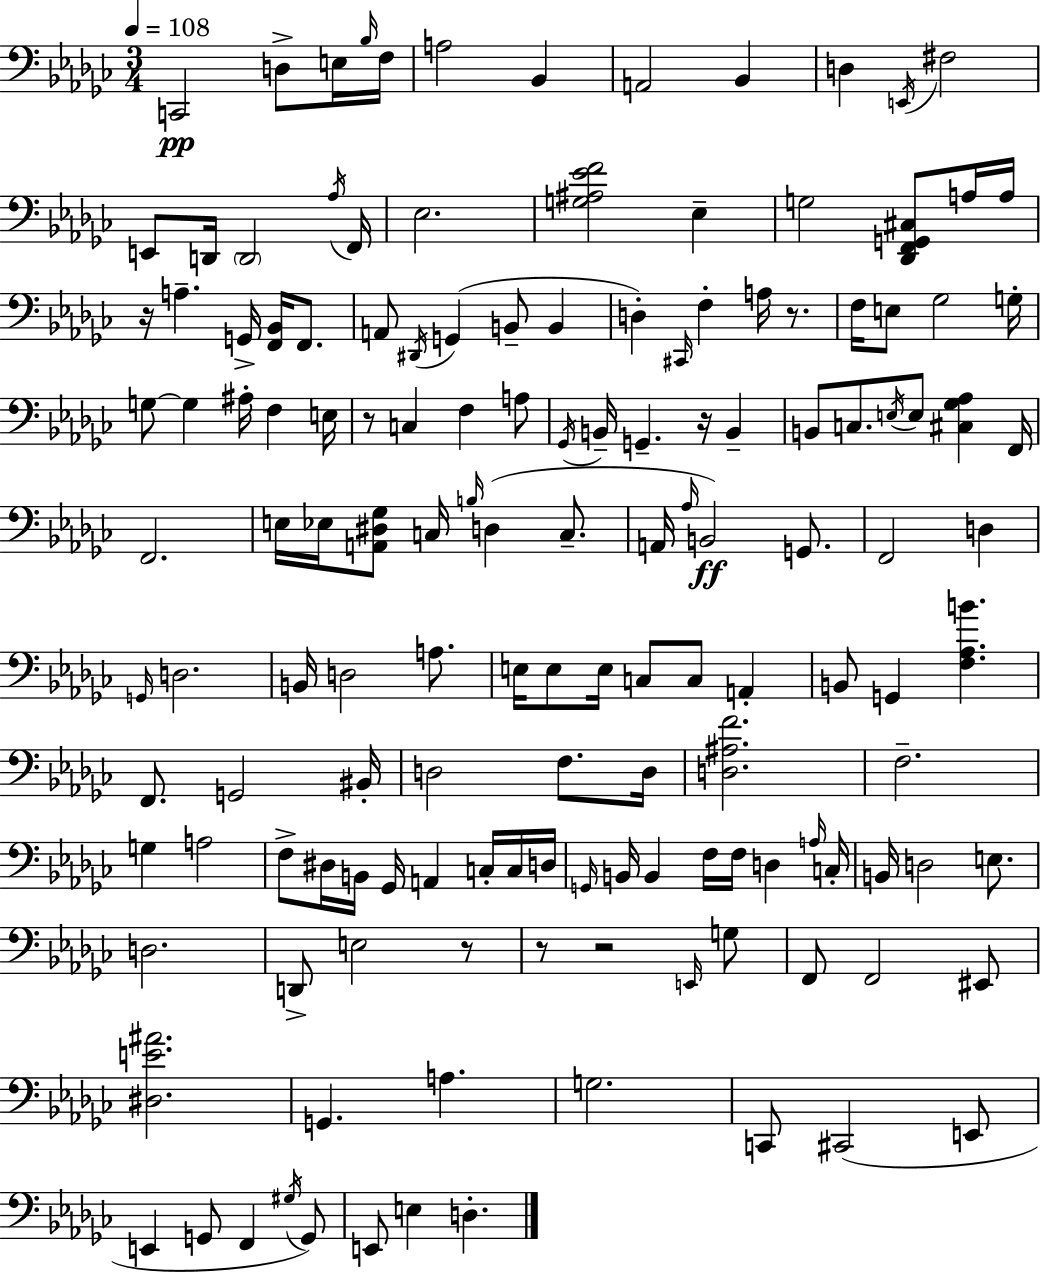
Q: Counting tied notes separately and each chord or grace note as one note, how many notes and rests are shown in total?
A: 146